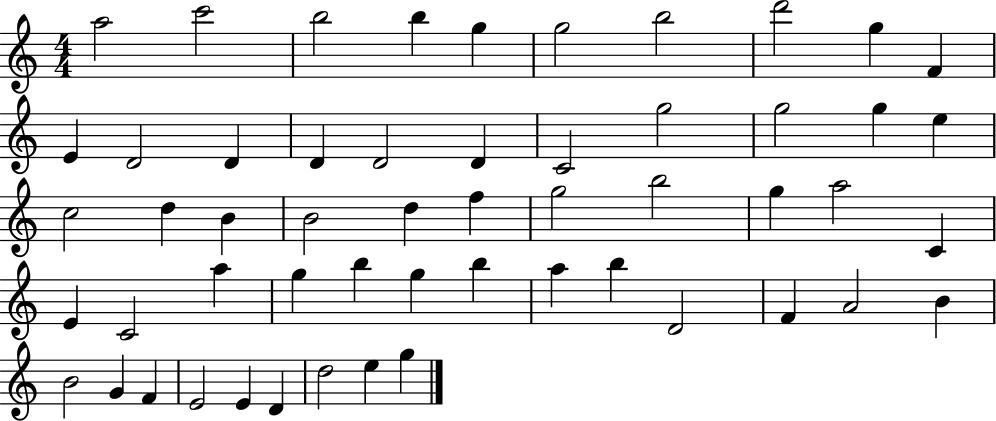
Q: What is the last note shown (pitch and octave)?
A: G5